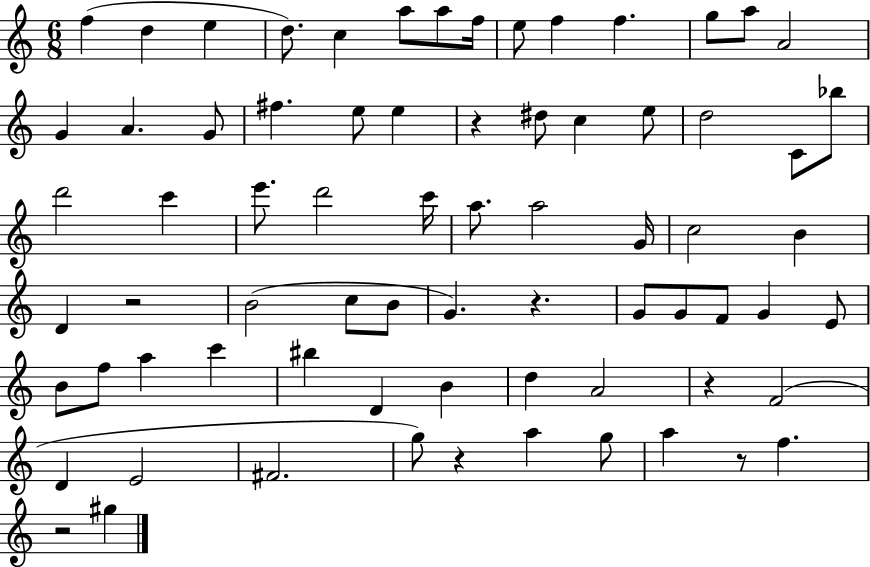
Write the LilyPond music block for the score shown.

{
  \clef treble
  \numericTimeSignature
  \time 6/8
  \key c \major
  f''4( d''4 e''4 | d''8.) c''4 a''8 a''8 f''16 | e''8 f''4 f''4. | g''8 a''8 a'2 | \break g'4 a'4. g'8 | fis''4. e''8 e''4 | r4 dis''8 c''4 e''8 | d''2 c'8 bes''8 | \break d'''2 c'''4 | e'''8. d'''2 c'''16 | a''8. a''2 g'16 | c''2 b'4 | \break d'4 r2 | b'2( c''8 b'8 | g'4.) r4. | g'8 g'8 f'8 g'4 e'8 | \break b'8 f''8 a''4 c'''4 | bis''4 d'4 b'4 | d''4 a'2 | r4 f'2( | \break d'4 e'2 | fis'2. | g''8) r4 a''4 g''8 | a''4 r8 f''4. | \break r2 gis''4 | \bar "|."
}